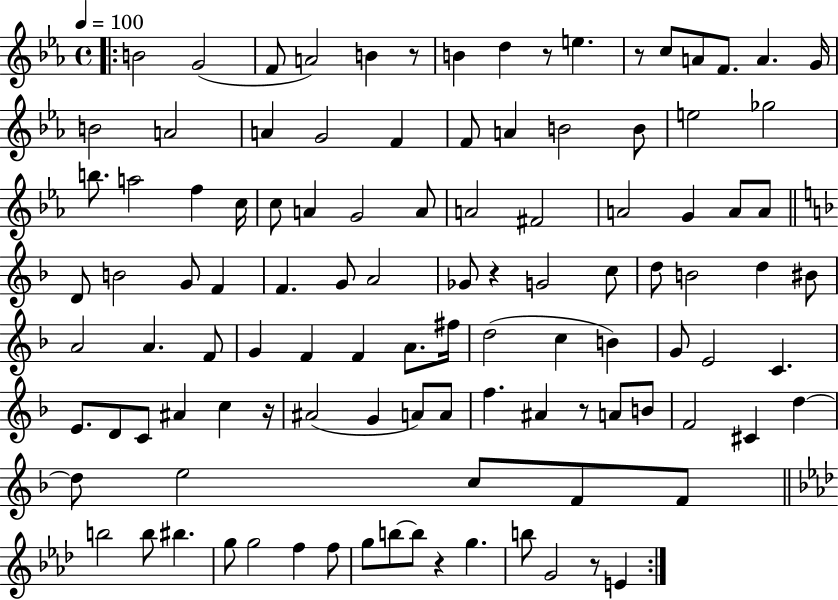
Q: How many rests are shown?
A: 8